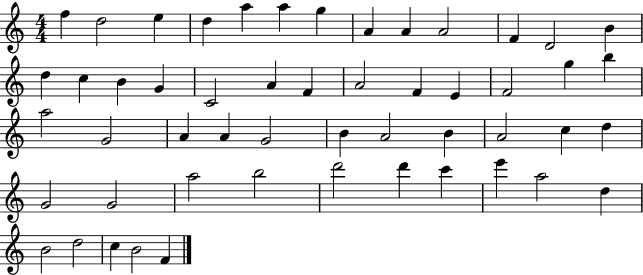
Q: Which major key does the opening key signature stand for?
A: C major